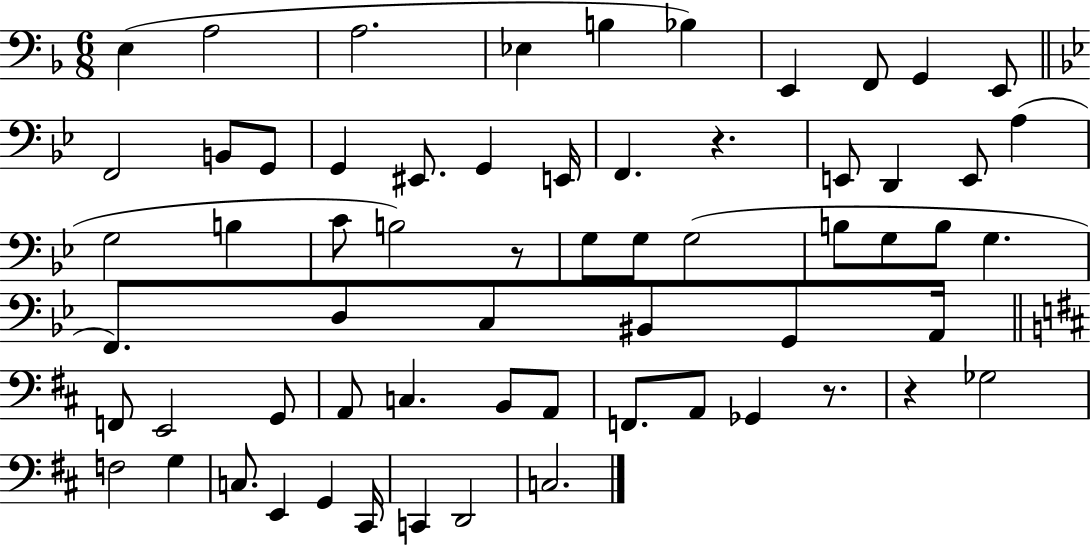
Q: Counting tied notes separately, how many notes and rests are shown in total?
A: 63